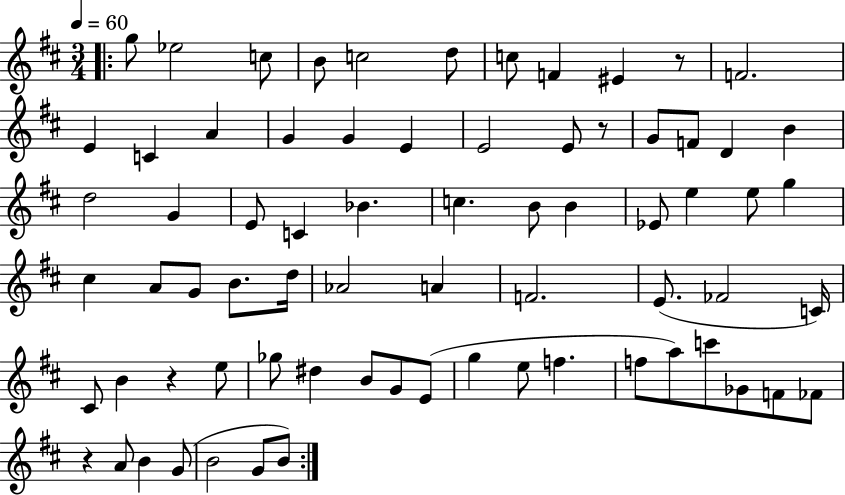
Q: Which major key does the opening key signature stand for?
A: D major